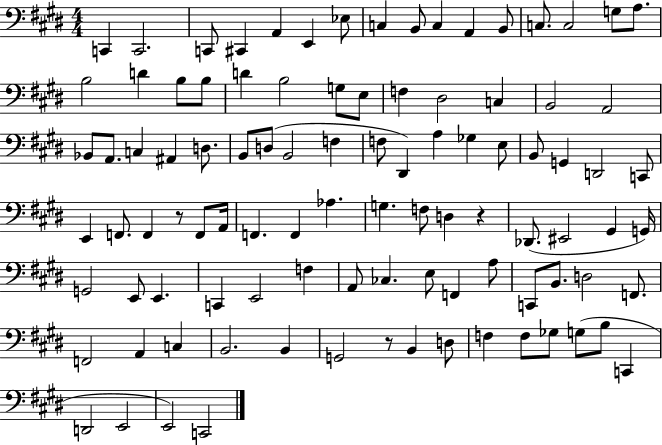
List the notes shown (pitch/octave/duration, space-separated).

C2/q C2/h. C2/e C#2/q A2/q E2/q Eb3/e C3/q B2/e C3/q A2/q B2/e C3/e. C3/h G3/e A3/e. B3/h D4/q B3/e B3/e D4/q B3/h G3/e E3/e F3/q D#3/h C3/q B2/h A2/h Bb2/e A2/e. C3/q A#2/q D3/e. B2/e D3/e B2/h F3/q F3/e D#2/q A3/q Gb3/q E3/e B2/e G2/q D2/h C2/e E2/q F2/e. F2/q R/e F2/e A2/s F2/q. F2/q Ab3/q. G3/q. F3/e D3/q R/q Db2/e. E#2/h G#2/q G2/s G2/h E2/e E2/q. C2/q E2/h F3/q A2/e Cb3/q. E3/e F2/q A3/e C2/e B2/e. D3/h F2/e. F2/h A2/q C3/q B2/h. B2/q G2/h R/e B2/q D3/e F3/q F3/e Gb3/e G3/e B3/e C2/q D2/h E2/h E2/h C2/h